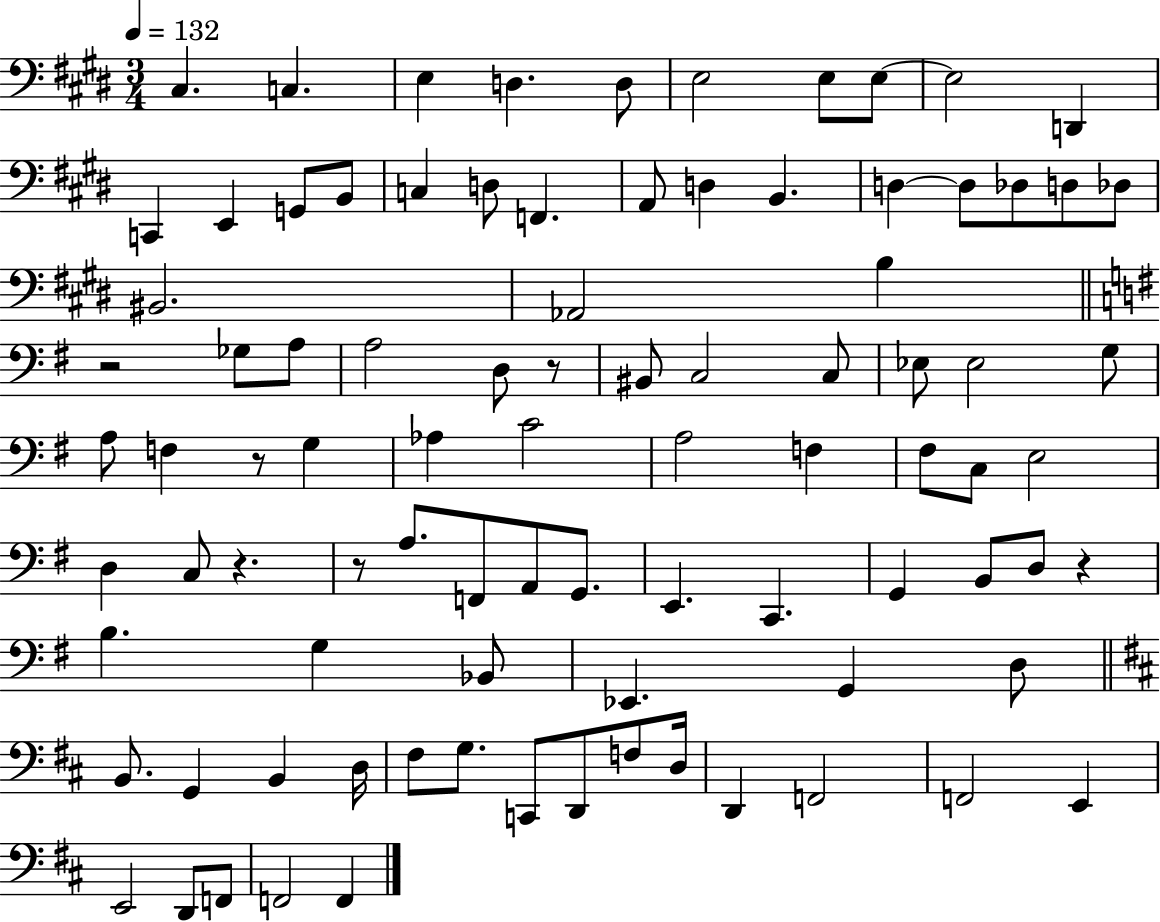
X:1
T:
M:3/4
L:1/8
Q:1/4=132
K:E clef=bass
C,3 =C,3 | E,2 =D,3 =D, | E,4 E, E,- | E,4 =D,,2 |
=C,,2 E,,2 =G,, B,, | =C,2 =D, =F,,3 | A,, =D,2 B,,3 | =D,2- =D, _D, =D, _D, |
^B,,6 | _A,,4 B,2 ||
K:G clef=bass
z4 _G, A, | A,4 D, z | ^B,, C,4 C, | _E, _E,4 G, |
A, =F,2 z G,2 | _A,2 C4 | A,4 =F,2 | F, C, E,4 |
D,2 C, z3 | z A,3/2 =F,, A,, G,,3/2 | E,,3 C,,3 | G,,2 B,, D, z2 |
B,3 G,2 _B,, | _E,,3 G,,2 D, ||
K:D clef=bass
B,,3/2 G,,2 B,,2 D,/2 | F, G,3/2 =C,, D,, =F, D,/2 | D,,2 =F,,4 | =F,,4 E,,2 |
E,,4 D,, =F,, | =F,,4 =F,,2 |]